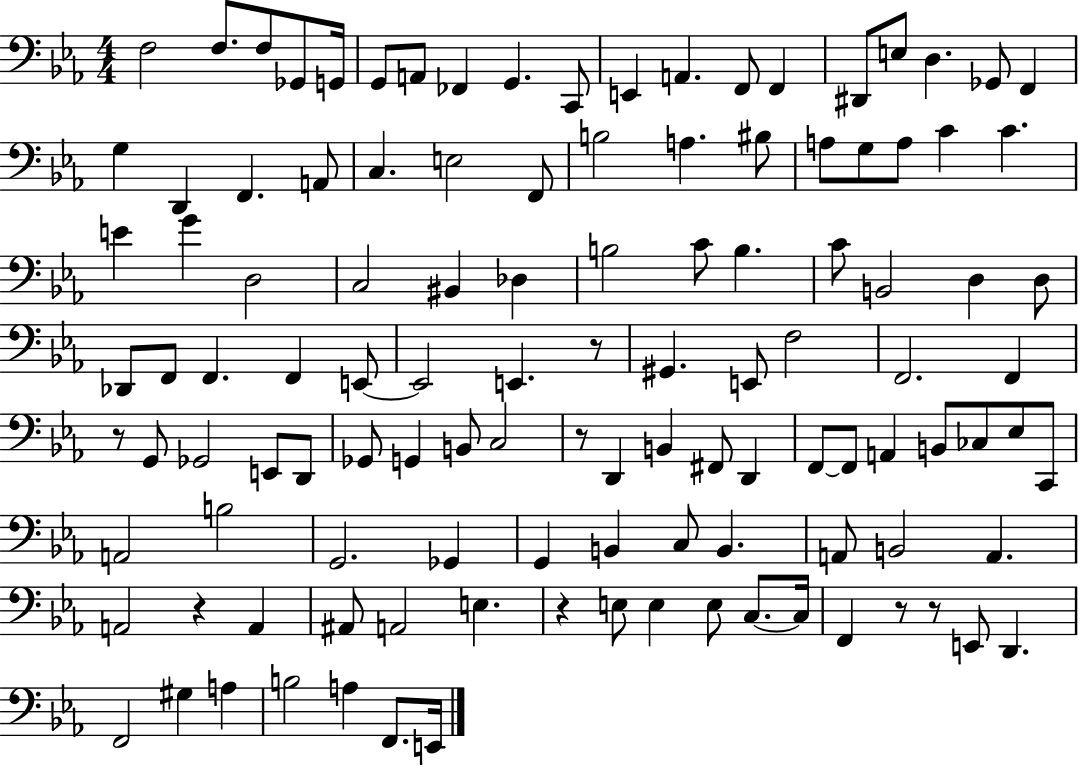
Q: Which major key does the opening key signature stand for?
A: Eb major